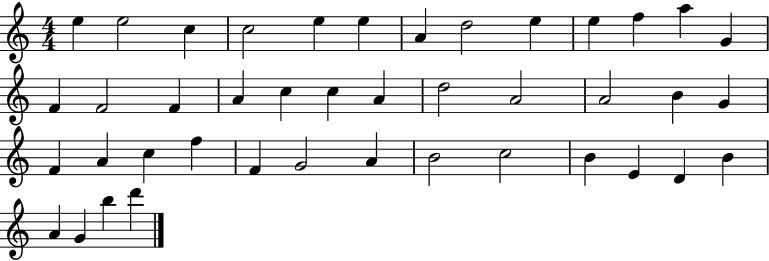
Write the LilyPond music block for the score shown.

{
  \clef treble
  \numericTimeSignature
  \time 4/4
  \key c \major
  e''4 e''2 c''4 | c''2 e''4 e''4 | a'4 d''2 e''4 | e''4 f''4 a''4 g'4 | \break f'4 f'2 f'4 | a'4 c''4 c''4 a'4 | d''2 a'2 | a'2 b'4 g'4 | \break f'4 a'4 c''4 f''4 | f'4 g'2 a'4 | b'2 c''2 | b'4 e'4 d'4 b'4 | \break a'4 g'4 b''4 d'''4 | \bar "|."
}